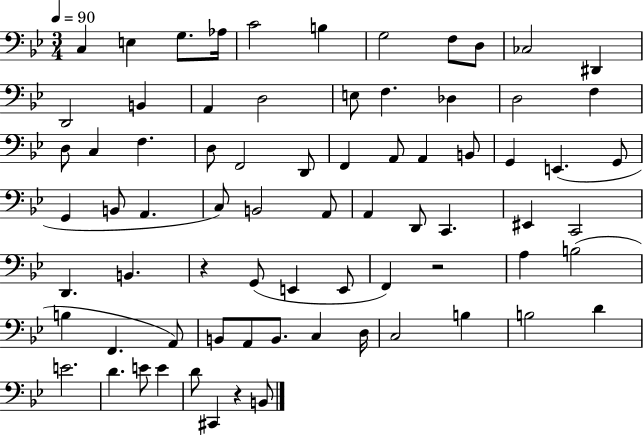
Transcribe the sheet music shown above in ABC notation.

X:1
T:
M:3/4
L:1/8
Q:1/4=90
K:Bb clef=bass
C,2 =E,2 G,3/2 _A,/2 | C4 =B,2 | G,4 F, D, | _C,4 ^D,,2 |
D,,4 =B,,2 | A,,2 D,4 | =E, F,3 _D,2 | D,4 F,2 |
D, C,2 F,3 | D, F,,4 D,, | F,,2 A,, A,,2 =B,, | G,,2 (=E,,3 G,, |
G,,2 =B,, A,,3 | C,) =B,,4 A,, | A,,2 D,, C,,3 | ^E,,2 C,,4 |
D,,3 =B,,3 | z2 (G,, =E,,2 =E,, | F,,2) z4 | A,2 (=B,4 |
=B,2 F,,3 A,,) | =B,, A,, =B,,3/2 C,2 D,/2 | C,4 =B,2 | =B,4 D2 |
=E6 | D3 =E =E2 | D ^C,,2 z2 =B,, |]